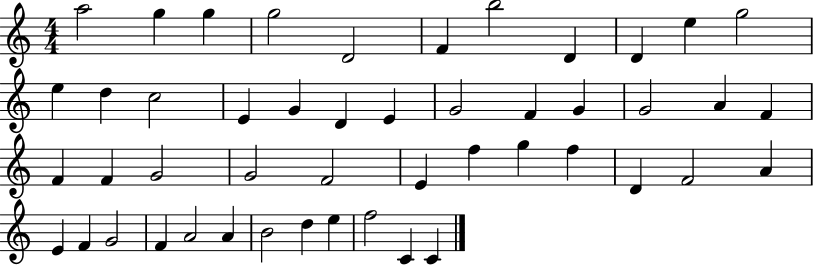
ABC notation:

X:1
T:
M:4/4
L:1/8
K:C
a4 g2 g2 | g4 D4 | F2 b4 D2 | D2 e2 g4 |
e2 d2 c4 | E2 G2 D2 E2 | G4 F2 G2 | G4 A2 F2 |
F2 F2 G4 | G4 F4 | E2 f2 g2 f2 | D2 F4 A2 |
E2 F2 G4 | F2 A4 A2 | B4 d2 e2 | f4 C2 C2 |]